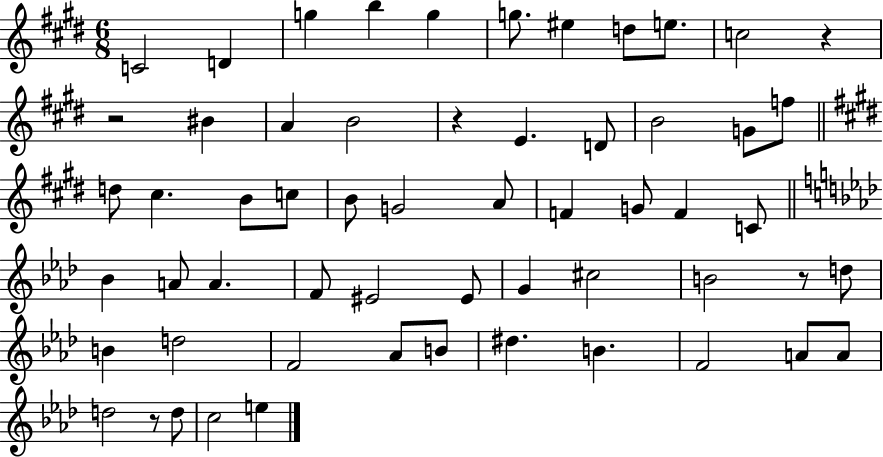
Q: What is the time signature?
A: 6/8